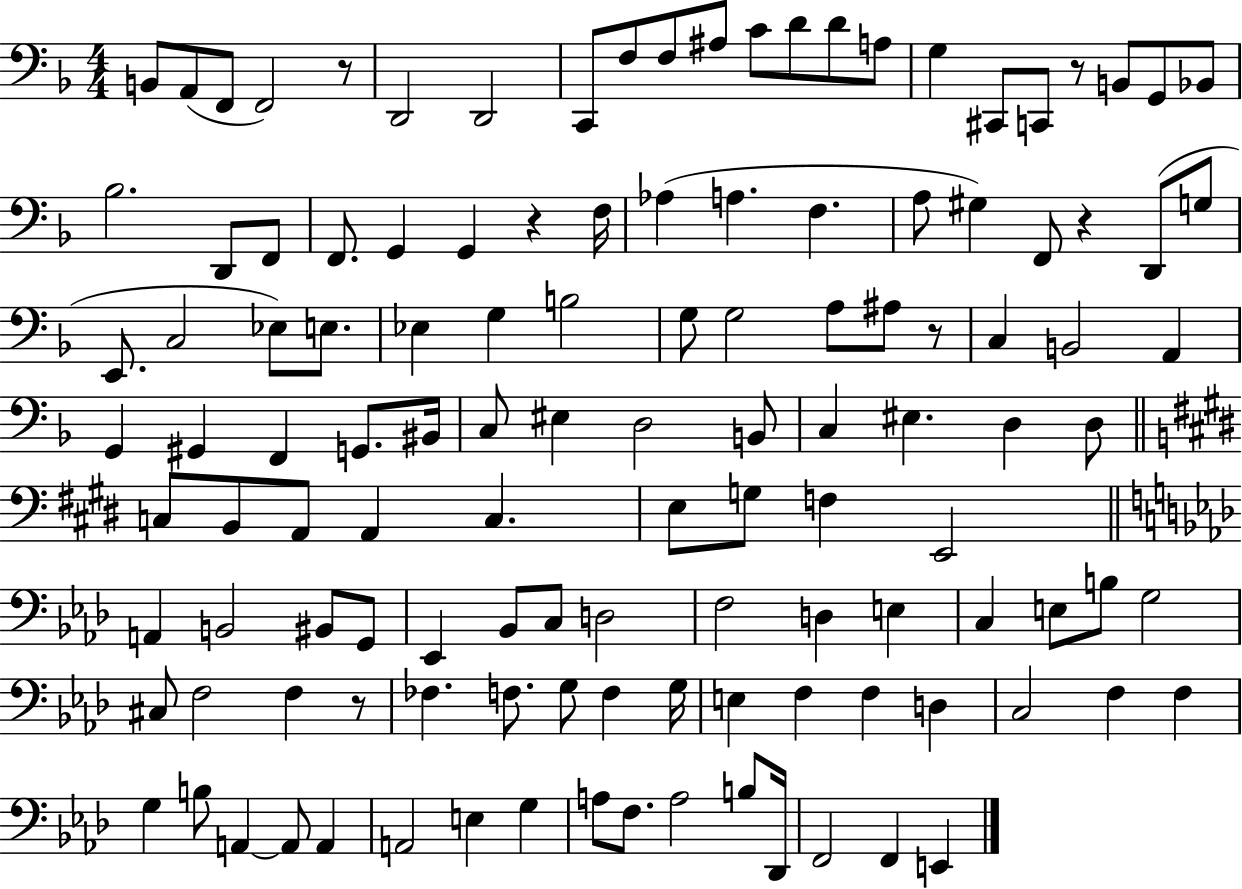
B2/e A2/e F2/e F2/h R/e D2/h D2/h C2/e F3/e F3/e A#3/e C4/e D4/e D4/e A3/e G3/q C#2/e C2/e R/e B2/e G2/e Bb2/e Bb3/h. D2/e F2/e F2/e. G2/q G2/q R/q F3/s Ab3/q A3/q. F3/q. A3/e G#3/q F2/e R/q D2/e G3/e E2/e. C3/h Eb3/e E3/e. Eb3/q G3/q B3/h G3/e G3/h A3/e A#3/e R/e C3/q B2/h A2/q G2/q G#2/q F2/q G2/e. B#2/s C3/e E#3/q D3/h B2/e C3/q E#3/q. D3/q D3/e C3/e B2/e A2/e A2/q C3/q. E3/e G3/e F3/q E2/h A2/q B2/h B#2/e G2/e Eb2/q Bb2/e C3/e D3/h F3/h D3/q E3/q C3/q E3/e B3/e G3/h C#3/e F3/h F3/q R/e Fb3/q. F3/e. G3/e F3/q G3/s E3/q F3/q F3/q D3/q C3/h F3/q F3/q G3/q B3/e A2/q A2/e A2/q A2/h E3/q G3/q A3/e F3/e. A3/h B3/e Db2/s F2/h F2/q E2/q